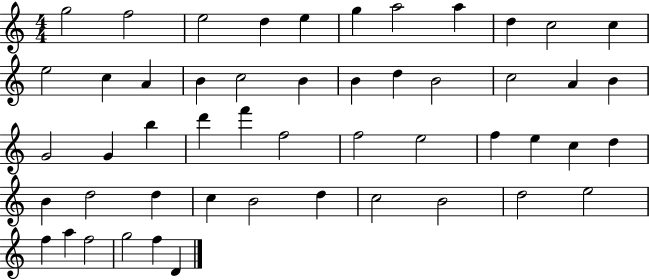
G5/h F5/h E5/h D5/q E5/q G5/q A5/h A5/q D5/q C5/h C5/q E5/h C5/q A4/q B4/q C5/h B4/q B4/q D5/q B4/h C5/h A4/q B4/q G4/h G4/q B5/q D6/q F6/q F5/h F5/h E5/h F5/q E5/q C5/q D5/q B4/q D5/h D5/q C5/q B4/h D5/q C5/h B4/h D5/h E5/h F5/q A5/q F5/h G5/h F5/q D4/q